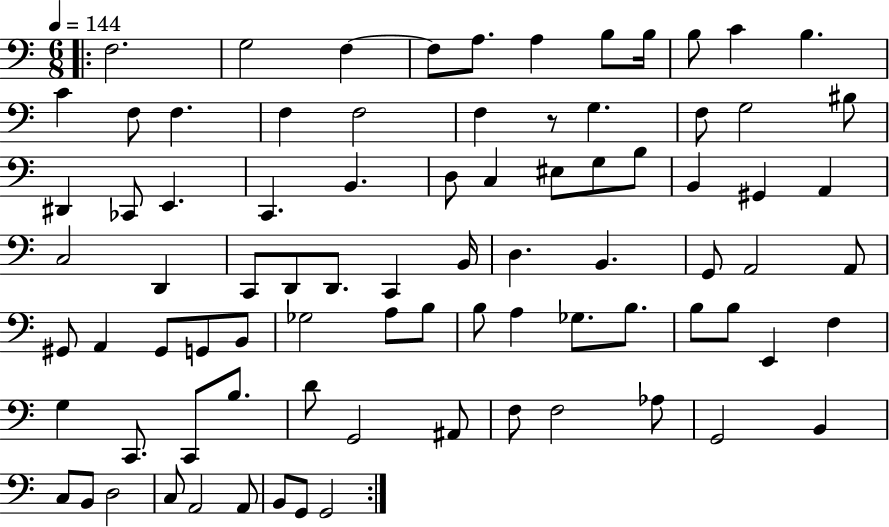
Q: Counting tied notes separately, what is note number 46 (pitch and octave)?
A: A2